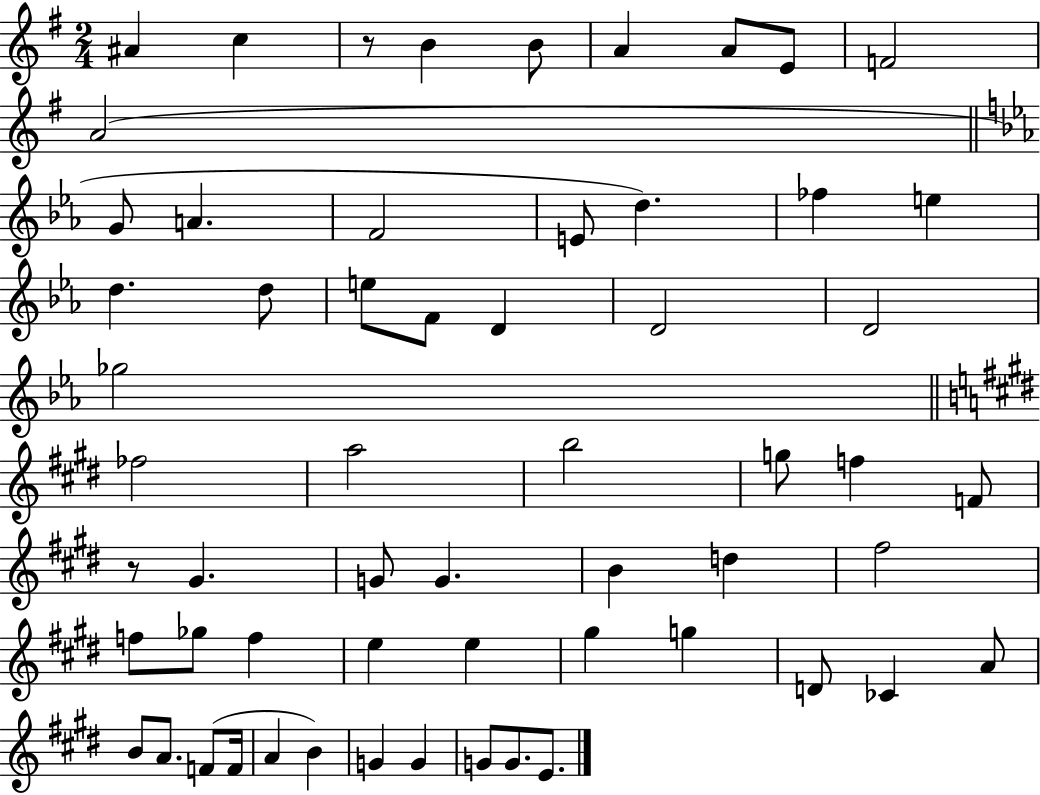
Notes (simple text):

A#4/q C5/q R/e B4/q B4/e A4/q A4/e E4/e F4/h A4/h G4/e A4/q. F4/h E4/e D5/q. Fb5/q E5/q D5/q. D5/e E5/e F4/e D4/q D4/h D4/h Gb5/h Fb5/h A5/h B5/h G5/e F5/q F4/e R/e G#4/q. G4/e G4/q. B4/q D5/q F#5/h F5/e Gb5/e F5/q E5/q E5/q G#5/q G5/q D4/e Cb4/q A4/e B4/e A4/e. F4/e F4/s A4/q B4/q G4/q G4/q G4/e G4/e. E4/e.